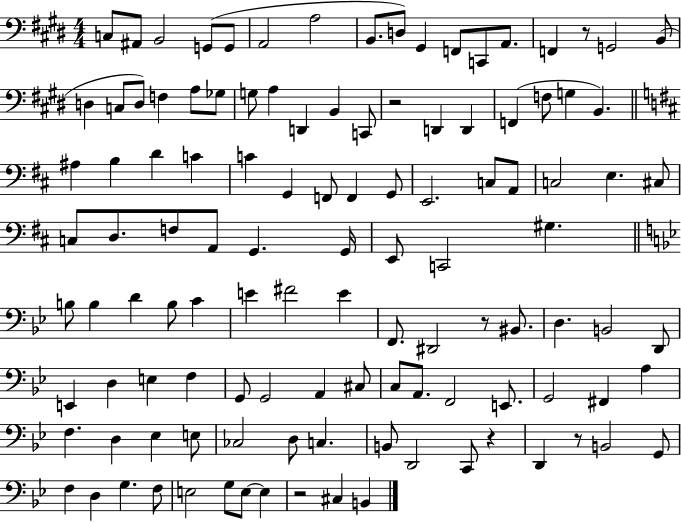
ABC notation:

X:1
T:
M:4/4
L:1/8
K:E clef=bass
=C, ^A,, B,,4 (=G,, =G,, | A,,4 A,4 | B,,3/2 =D,) G,,2 =F,, =C,, A,,3/2 | =F,,2 z =G,,4 (B,, |
=D,2 =C, =D,) =F,2 A, _G, | =G, A,2 =D,,2 B,,2 =C,, | z4 =D,,2 =D,,2 | (=F,,2 =F, =G,2 B,,3) ||
K:D clef=bass
^A,2 B,2 D2 =C2 | =C2 G,,2 =F,, =F,,2 G,, | E,,6 =C, A,, | =C,4 E,3 ^C, |
=C, D,3/2 =F, A,, G,,3 G,,/2 | E,, =C,,4 ^G,3 ||
K:Bb clef=bass
=B, =B,2 D2 =B, C2 | =E2 ^F4 =E2 | F,,3/2 ^D,,4 z ^B,,3/2 | D,3 =B,,4 D,, |
=E,,2 D,2 =E,2 F,2 | G,, G,,4 A,,2 ^C, | C, A,,3/2 F,,4 =E,,3/2 | G,,4 ^F,,2 A,2 |
F,3 D,2 E,2 =E, | _C,4 D, =C,3 | =B,, D,,4 C,, z2 | D,,2 z =B,,4 G,, |
F,2 D,2 G,3 F, | =E,4 G, =E,- =E,2 | z4 ^C,2 =B,,2 |]